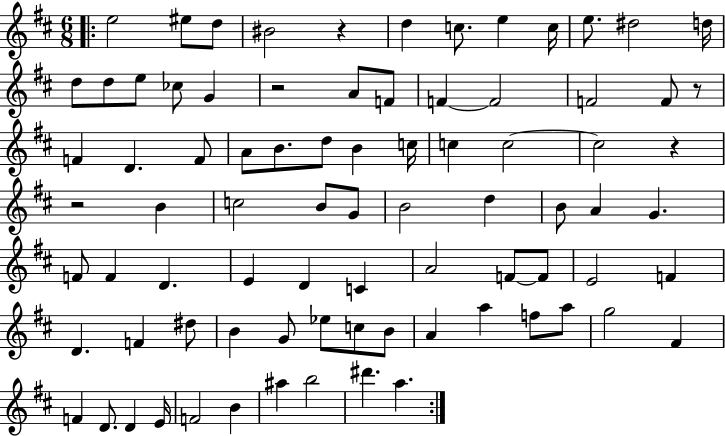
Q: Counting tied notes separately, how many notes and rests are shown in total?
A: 82